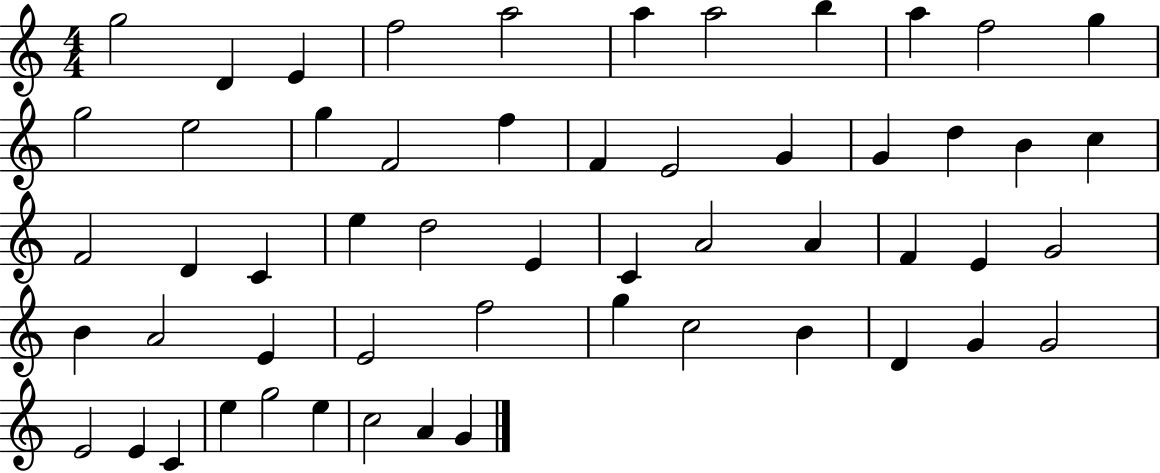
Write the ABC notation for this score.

X:1
T:
M:4/4
L:1/8
K:C
g4 D2 E2 | f4 a4 | a2 a4 b2 | a2 f4 g2 |
g4 e4 | g2 F4 f2 | F2 E4 G2 | G2 d2 B2 c2 |
F4 D2 C2 | e2 d4 E2 | C2 A4 A2 | F2 E2 G4 |
B2 A4 E2 | E4 f4 | g2 c4 B2 | D2 G2 G4 |
E4 E2 C2 | e2 g4 e2 | c4 A2 G2 |]